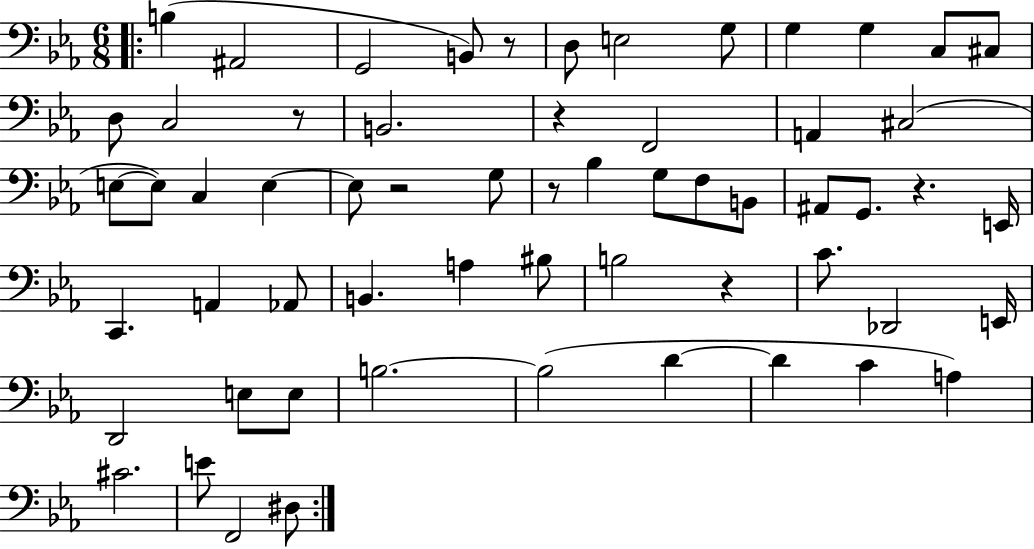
B3/q A#2/h G2/h B2/e R/e D3/e E3/h G3/e G3/q G3/q C3/e C#3/e D3/e C3/h R/e B2/h. R/q F2/h A2/q C#3/h E3/e E3/e C3/q E3/q E3/e R/h G3/e R/e Bb3/q G3/e F3/e B2/e A#2/e G2/e. R/q. E2/s C2/q. A2/q Ab2/e B2/q. A3/q B#3/e B3/h R/q C4/e. Db2/h E2/s D2/h E3/e E3/e B3/h. B3/h D4/q D4/q C4/q A3/q C#4/h. E4/e F2/h D#3/e